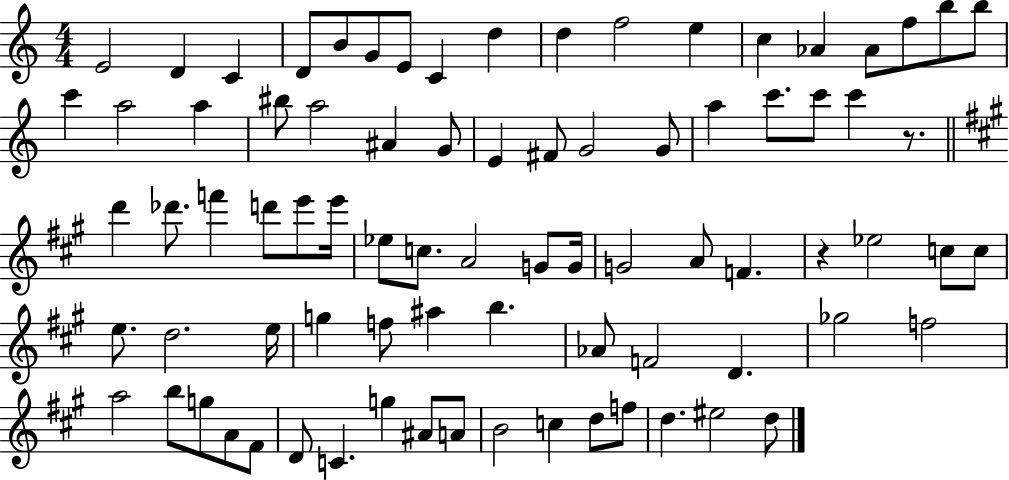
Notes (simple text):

E4/h D4/q C4/q D4/e B4/e G4/e E4/e C4/q D5/q D5/q F5/h E5/q C5/q Ab4/q Ab4/e F5/e B5/e B5/e C6/q A5/h A5/q B#5/e A5/h A#4/q G4/e E4/q F#4/e G4/h G4/e A5/q C6/e. C6/e C6/q R/e. D6/q Db6/e. F6/q D6/e E6/e E6/s Eb5/e C5/e. A4/h G4/e G4/s G4/h A4/e F4/q. R/q Eb5/h C5/e C5/e E5/e. D5/h. E5/s G5/q F5/e A#5/q B5/q. Ab4/e F4/h D4/q. Gb5/h F5/h A5/h B5/e G5/e A4/e F#4/e D4/e C4/q. G5/q A#4/e A4/e B4/h C5/q D5/e F5/e D5/q. E#5/h D5/e